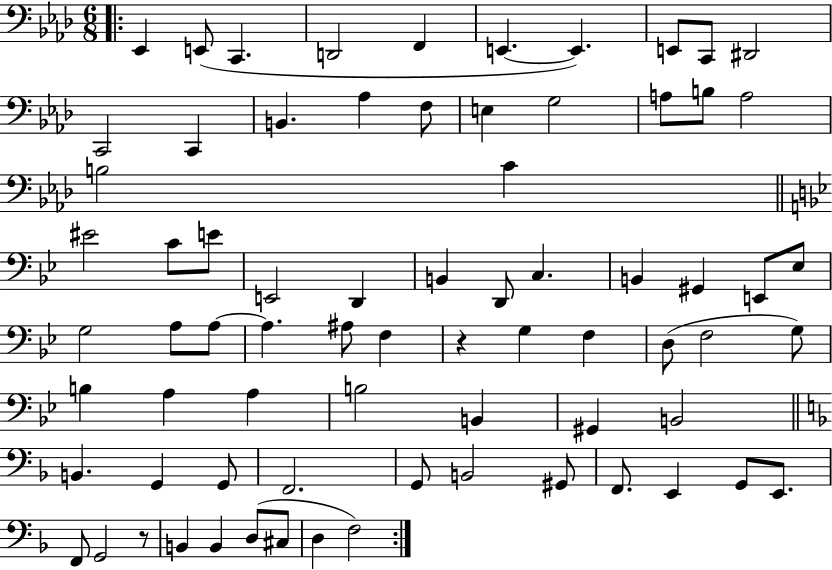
Eb2/q E2/e C2/q. D2/h F2/q E2/q. E2/q. E2/e C2/e D#2/h C2/h C2/q B2/q. Ab3/q F3/e E3/q G3/h A3/e B3/e A3/h B3/h C4/q E#4/h C4/e E4/e E2/h D2/q B2/q D2/e C3/q. B2/q G#2/q E2/e Eb3/e G3/h A3/e A3/e A3/q. A#3/e F3/q R/q G3/q F3/q D3/e F3/h G3/e B3/q A3/q A3/q B3/h B2/q G#2/q B2/h B2/q. G2/q G2/e F2/h. G2/e B2/h G#2/e F2/e. E2/q G2/e E2/e. F2/e G2/h R/e B2/q B2/q D3/e C#3/e D3/q F3/h